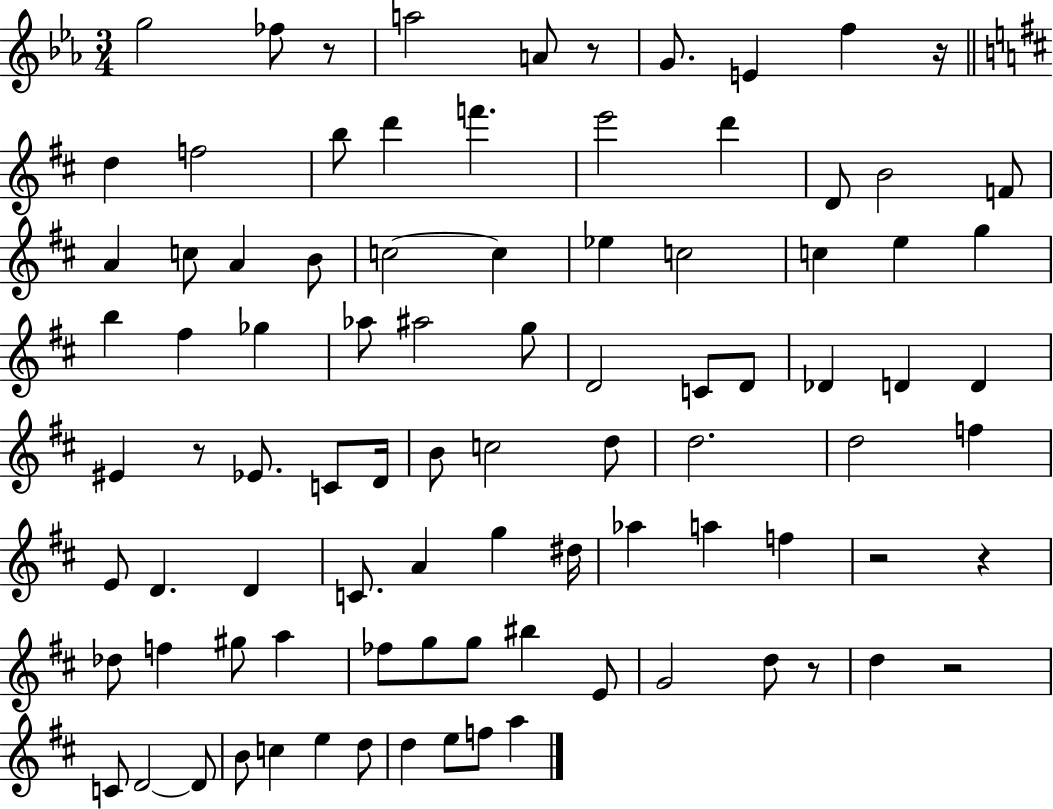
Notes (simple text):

G5/h Fb5/e R/e A5/h A4/e R/e G4/e. E4/q F5/q R/s D5/q F5/h B5/e D6/q F6/q. E6/h D6/q D4/e B4/h F4/e A4/q C5/e A4/q B4/e C5/h C5/q Eb5/q C5/h C5/q E5/q G5/q B5/q F#5/q Gb5/q Ab5/e A#5/h G5/e D4/h C4/e D4/e Db4/q D4/q D4/q E#4/q R/e Eb4/e. C4/e D4/s B4/e C5/h D5/e D5/h. D5/h F5/q E4/e D4/q. D4/q C4/e. A4/q G5/q D#5/s Ab5/q A5/q F5/q R/h R/q Db5/e F5/q G#5/e A5/q Fb5/e G5/e G5/e B#5/q E4/e G4/h D5/e R/e D5/q R/h C4/e D4/h D4/e B4/e C5/q E5/q D5/e D5/q E5/e F5/e A5/q